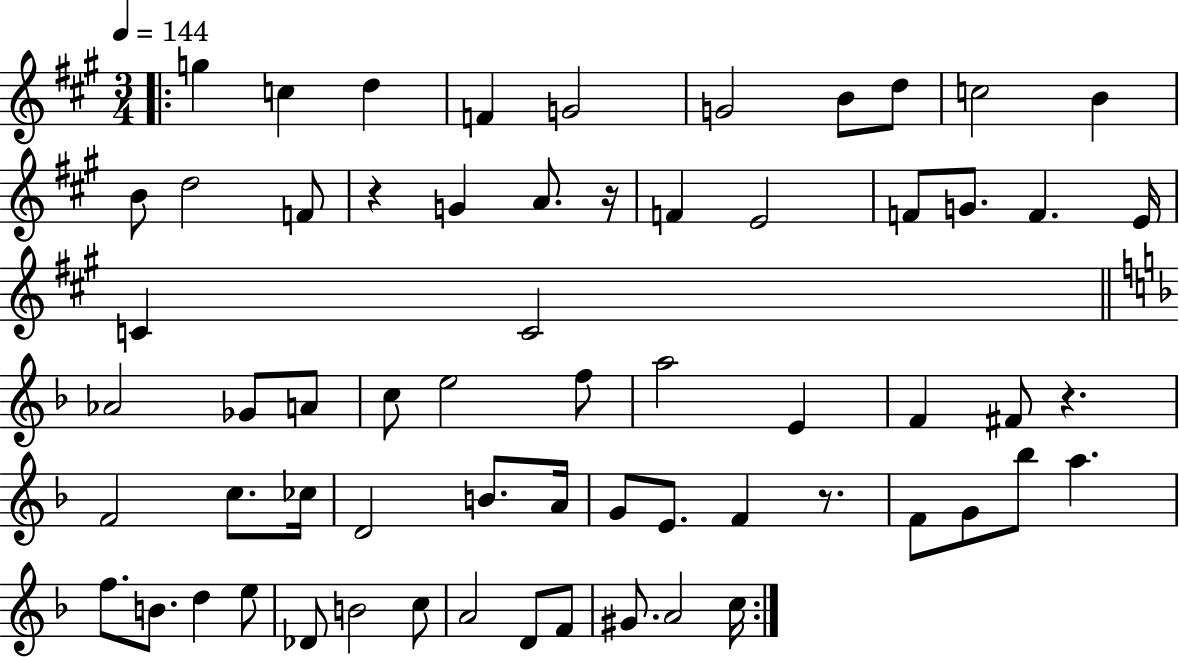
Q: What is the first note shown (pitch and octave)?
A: G5